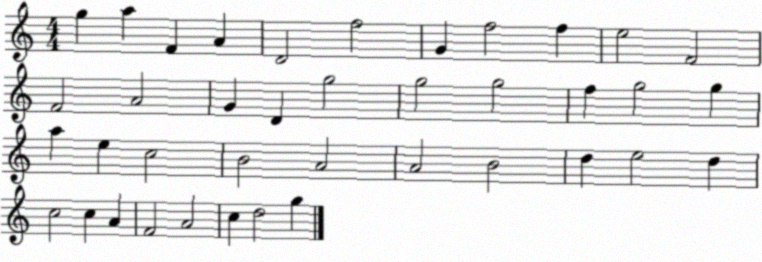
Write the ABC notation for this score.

X:1
T:
M:4/4
L:1/8
K:C
g2 a2 F2 A2 | D4 f4 | G2 f4 f2 | e4 F4 |
F4 A4 | G2 D2 g4 | g4 g4 | f2 g4 g2 |
a2 e2 c4 | B4 A4 | A4 B4 | d2 e4 d2 |
c4 c2 A2 | F4 A4 | c2 d4 g2 |]